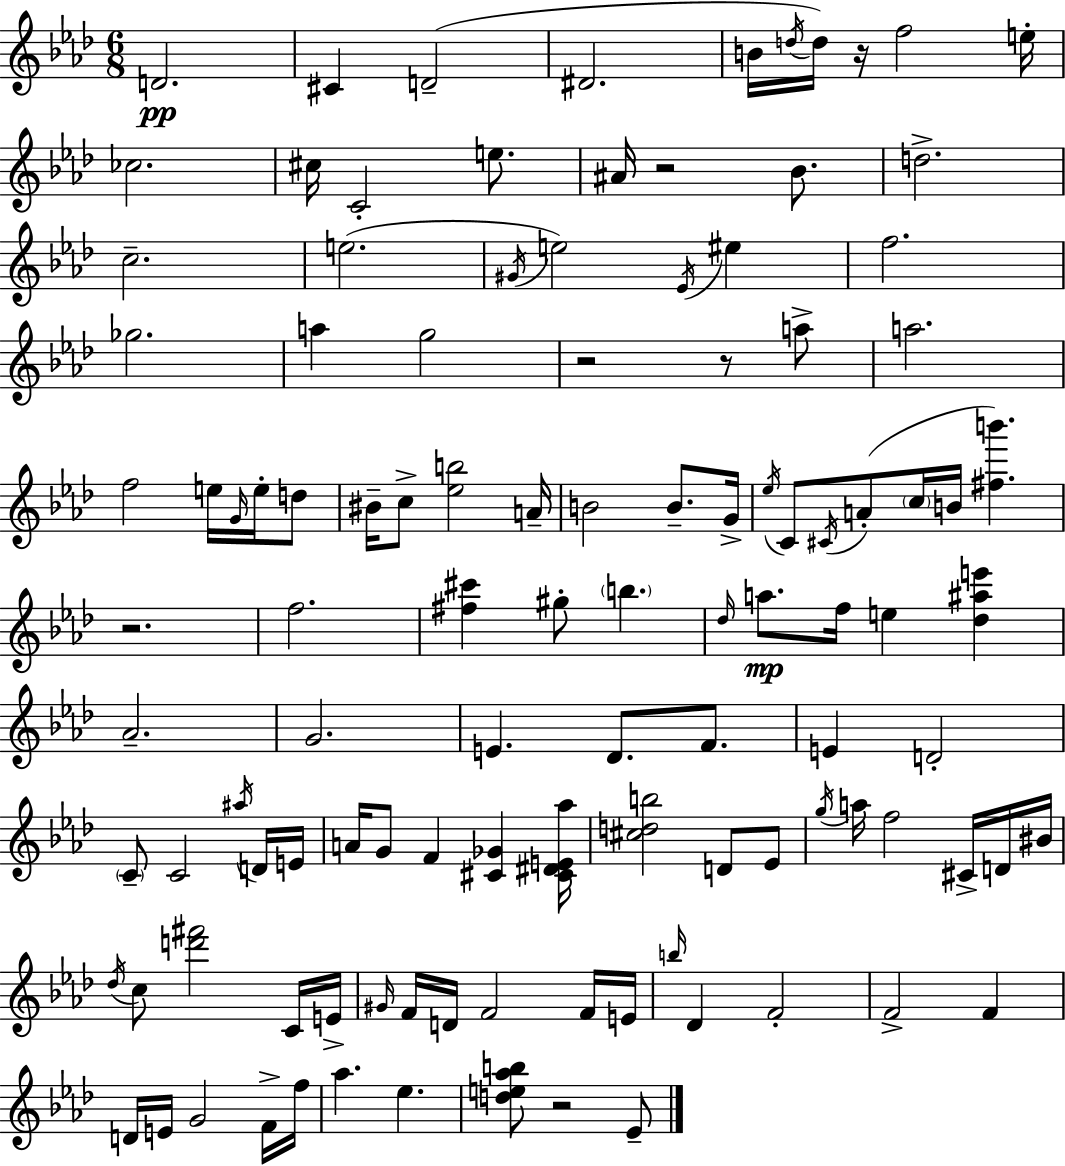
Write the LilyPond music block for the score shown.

{
  \clef treble
  \numericTimeSignature
  \time 6/8
  \key f \minor
  d'2.\pp | cis'4 d'2--( | dis'2. | b'16 \acciaccatura { d''16 } d''16) r16 f''2 e''16-. | \break ces''2. | cis''16 c'2-. e''8. | ais'16 r2 bes'8. | d''2.-> | \break c''2.-- | e''2.( | \acciaccatura { gis'16 } e''2) \acciaccatura { ees'16 } eis''4 | f''2. | \break ges''2. | a''4 g''2 | r2 r8 a''8-> | a''2. | \break f''2 e''16 \grace { g'16 } e''16-. d''8 | bis'16-- c''8-> <ees'' b''>2 a'16-- | b'2 b'8.-- g'16-> | \acciaccatura { ees''16 } c'8 \acciaccatura { cis'16 } a'8-.( \parenthesize c''16 b'16 <fis'' b'''>4.) | \break r2. | f''2. | <fis'' cis'''>4 gis''8-. \parenthesize b''4. | \grace { des''16 }\mp a''8. f''16 e''4 <des'' ais'' e'''>4 | \break aes'2.-- | g'2. | e'4. des'8. f'8. | e'4 d'2-. | \break \parenthesize c'8-- c'2 \acciaccatura { ais''16 } d'16 e'16 | a'16 g'8 f'4 <cis' ges'>4 <cis' dis' e' aes''>16 | <cis'' d'' b''>2 d'8 ees'8 | \acciaccatura { g''16 } a''16 f''2 cis'16-> d'16 bis'16 | \break \acciaccatura { des''16 } c''8 <d''' fis'''>2 c'16 e'16-> | \grace { gis'16 } f'16 d'16 f'2 f'16 e'16 | \grace { b''16 } des'4 f'2-. | f'2-> f'4 | \break d'16 e'16 g'2 f'16-> f''16 | aes''4. ees''4. | <d'' e'' aes'' b''>8 r2 ees'8-- | \bar "|."
}